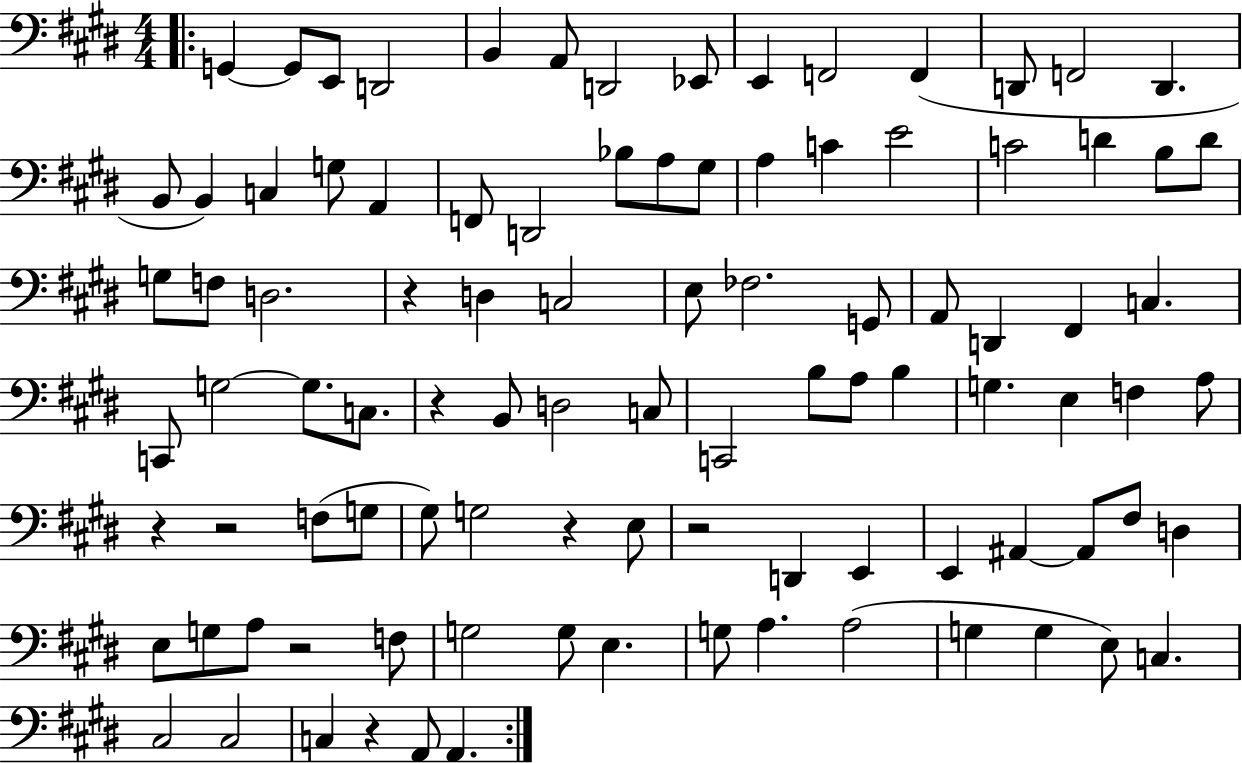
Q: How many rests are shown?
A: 8